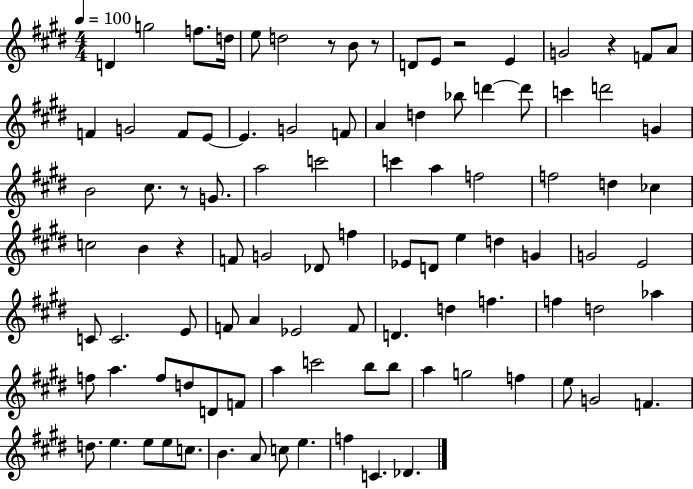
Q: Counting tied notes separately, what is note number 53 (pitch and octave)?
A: C4